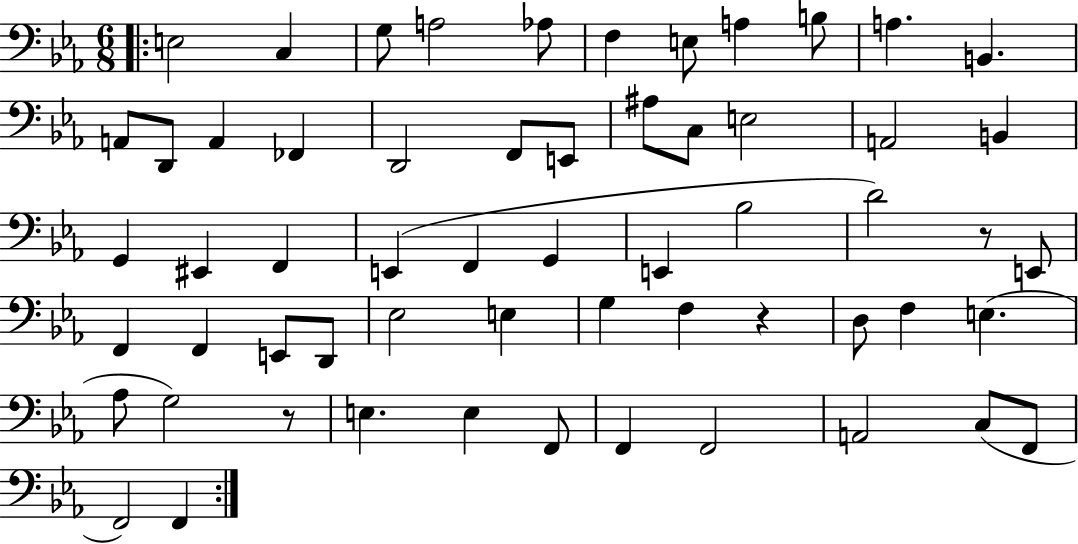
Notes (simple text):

E3/h C3/q G3/e A3/h Ab3/e F3/q E3/e A3/q B3/e A3/q. B2/q. A2/e D2/e A2/q Fb2/q D2/h F2/e E2/e A#3/e C3/e E3/h A2/h B2/q G2/q E#2/q F2/q E2/q F2/q G2/q E2/q Bb3/h D4/h R/e E2/e F2/q F2/q E2/e D2/e Eb3/h E3/q G3/q F3/q R/q D3/e F3/q E3/q. Ab3/e G3/h R/e E3/q. E3/q F2/e F2/q F2/h A2/h C3/e F2/e F2/h F2/q